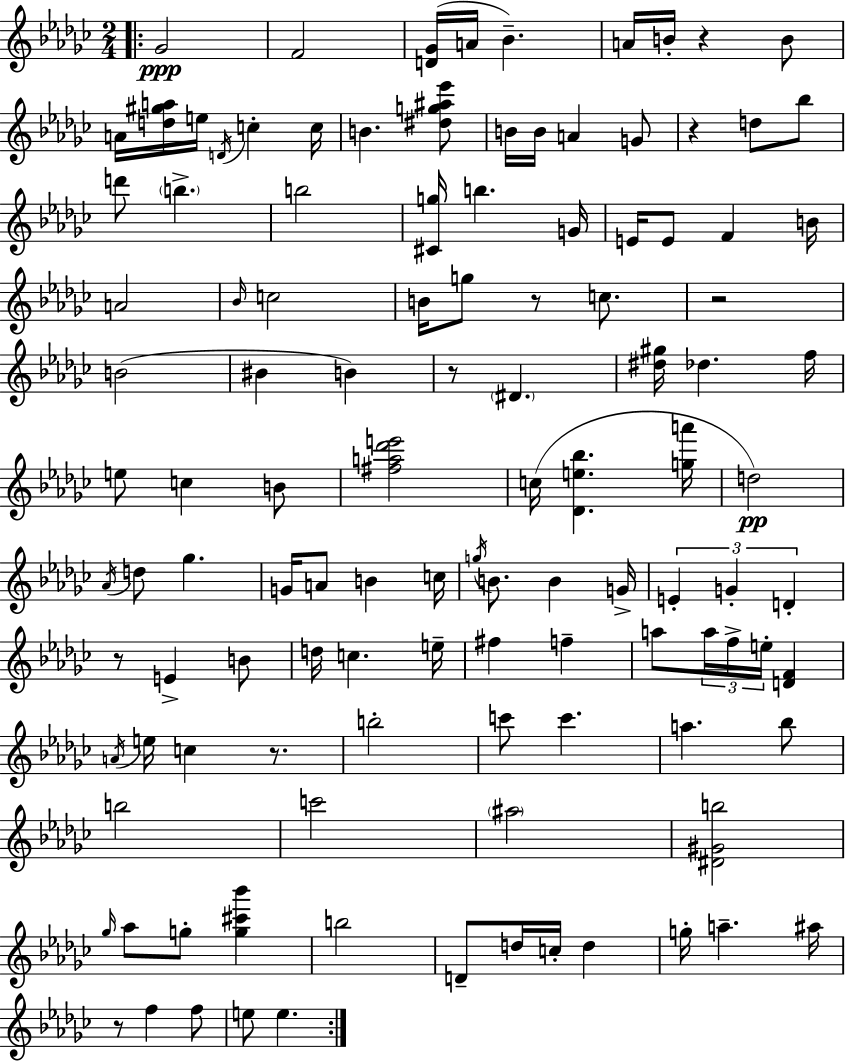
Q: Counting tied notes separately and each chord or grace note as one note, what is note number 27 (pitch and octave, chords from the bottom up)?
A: B5